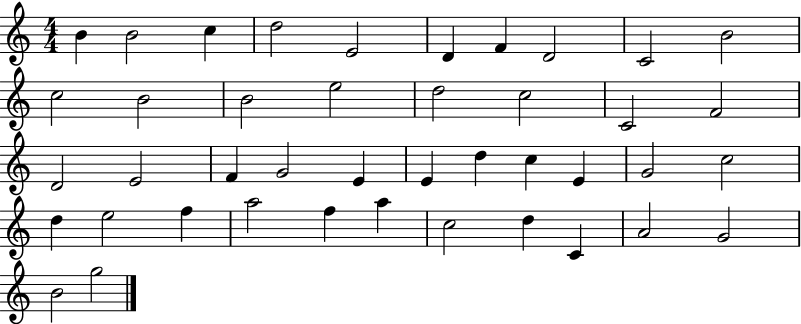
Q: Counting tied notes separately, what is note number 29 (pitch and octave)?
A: C5